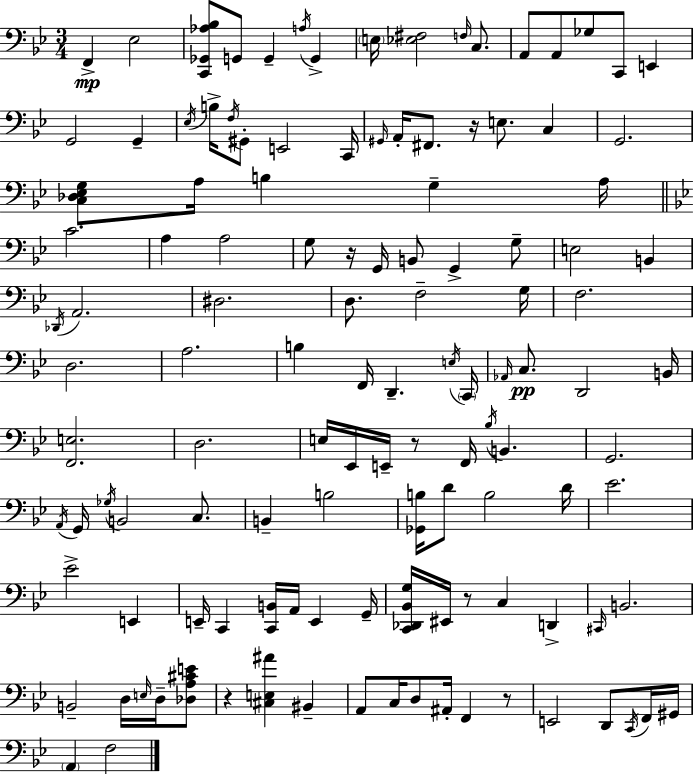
X:1
T:
M:3/4
L:1/8
K:Bb clef=bass
!mp!!accent!F,,2 E,4 | [C,,_G,,_A,B,] =G,, !tenuto!=G,,2 {/=A,/2} !accent!=G,,2 | =E,/2 [_E,^F,]4 {=F,/2} C,3/2 | A,, A,, _G, C,, =E,,2 |
G,,4 !tenuto!G,,2 | {/E,/2} !accent!=B,/2 {/F,/2} .^G,, =E,,4 C,,/2 | {^G,,/2} .A,,/2 ^F,,3/2 z/2 =E,3/2 C,2 | G,,6 |
[C,_D,E,G,] A,/2 =B,2 !tenuto!G,2 A,/2 ||
K:Gm clef=bass
C6 | A,2 A,4 | G, z/2 G,,/2 =B,, !accent!G,,2 !tenuto!G, | =E,4 =B,,2 |
{/_D,,/2} A,,6 | ^D,6 | D,3/2 !tenuto!F,4 G,/2 | F,6 |
D,6 | A,6 | =B,2 F,,/2 !tenuto!D,,3 {/=E,/2} C,,/2 | {_A,,/2} !pp!C,3/2 D,,4 =B,,/2 |
[F,,=E,]6 | D,6 | =E,/2 _E,,/2 !tenuto!=E,,/2 z F,,/2 {/B,/2} =B,,3 | G,,6 |
{/A,,/2} G,,/2 {/_G,/2} =B,,4 C,3/2 | !tenuto!=B,,2 =B,4 | [_G,,=B,]/2 D =B,4 D/2 | E6 |
!accent!E4 =E,,2 | !tenuto!=E,,/2 C,,2 [C,,=B,,]/2 A,,/2 =E,,2 !tenuto!G,,/2 | [C,,_D,,B,,G,]/2 ^E,,/2 z C,2 !accent!=D,,2 | {^C,,/2} =B,,6 |
!tenuto!=B,,4 D,/2 {=E,/2} !tenuto!D,/2 [_D,A,^C=E] | z2 [^C,=E,^A]2 !tenuto!^B,,2 | A,, C,/2 D, .^A,,/2 F,,2 z | =E,,4 D,, {/C,,/2} F,,/2 ^G,,/2 |
A,,2 F,4 |]